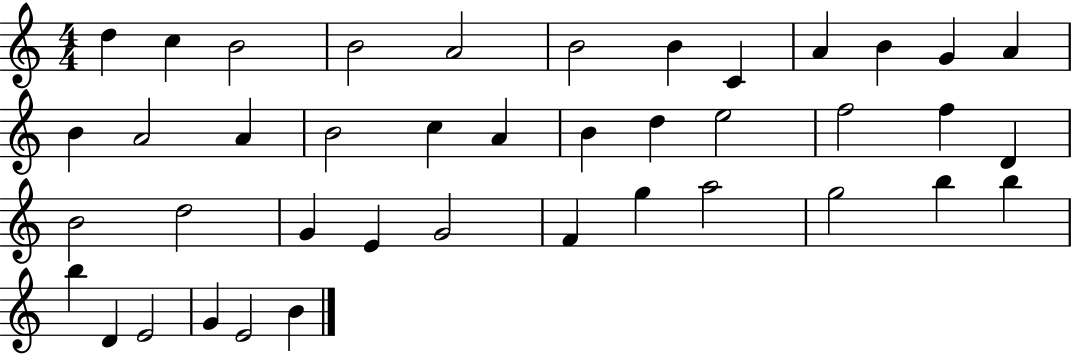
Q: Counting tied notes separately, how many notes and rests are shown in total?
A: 41